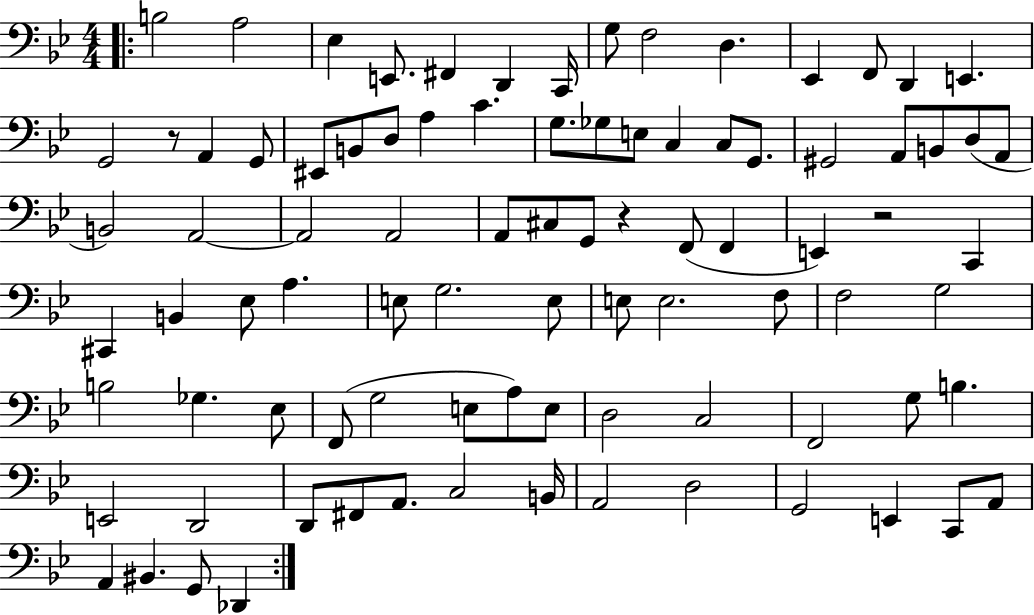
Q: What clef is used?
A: bass